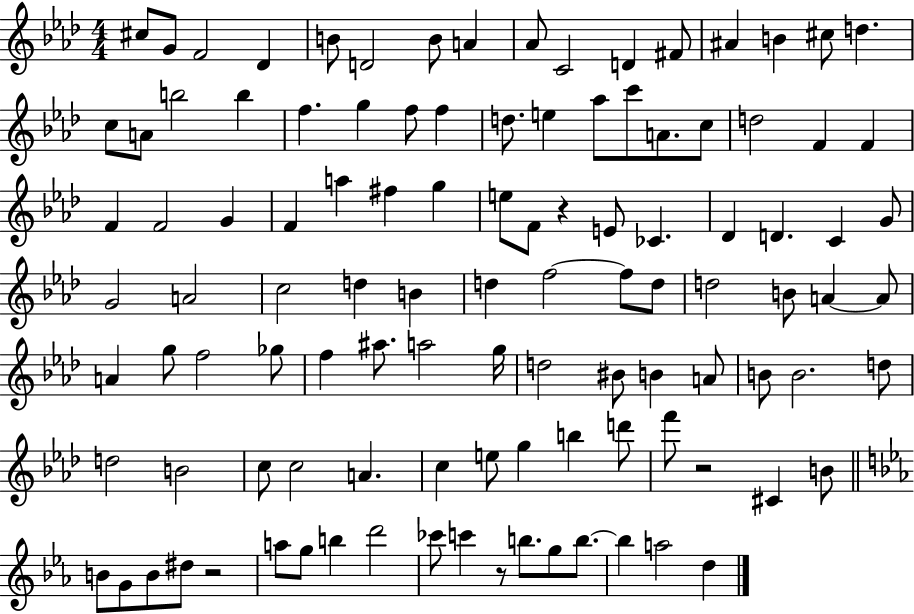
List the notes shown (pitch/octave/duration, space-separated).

C#5/e G4/e F4/h Db4/q B4/e D4/h B4/e A4/q Ab4/e C4/h D4/q F#4/e A#4/q B4/q C#5/e D5/q. C5/e A4/e B5/h B5/q F5/q. G5/q F5/e F5/q D5/e. E5/q Ab5/e C6/e A4/e. C5/e D5/h F4/q F4/q F4/q F4/h G4/q F4/q A5/q F#5/q G5/q E5/e F4/e R/q E4/e Cb4/q. Db4/q D4/q. C4/q G4/e G4/h A4/h C5/h D5/q B4/q D5/q F5/h F5/e D5/e D5/h B4/e A4/q A4/e A4/q G5/e F5/h Gb5/e F5/q A#5/e. A5/h G5/s D5/h B#4/e B4/q A4/e B4/e B4/h. D5/e D5/h B4/h C5/e C5/h A4/q. C5/q E5/e G5/q B5/q D6/e F6/e R/h C#4/q B4/e B4/e G4/e B4/e D#5/e R/h A5/e G5/e B5/q D6/h Cb6/e C6/q R/e B5/e. G5/e B5/e. B5/q A5/h D5/q